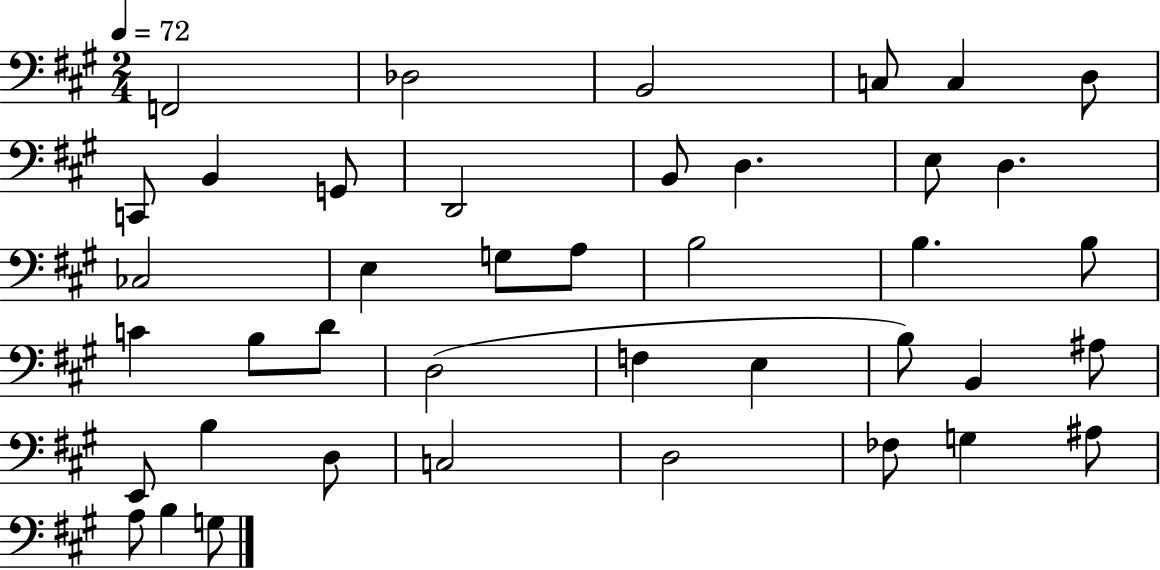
{
  \clef bass
  \numericTimeSignature
  \time 2/4
  \key a \major
  \tempo 4 = 72
  f,2 | des2 | b,2 | c8 c4 d8 | \break c,8 b,4 g,8 | d,2 | b,8 d4. | e8 d4. | \break ces2 | e4 g8 a8 | b2 | b4. b8 | \break c'4 b8 d'8 | d2( | f4 e4 | b8) b,4 ais8 | \break e,8 b4 d8 | c2 | d2 | fes8 g4 ais8 | \break a8 b4 g8 | \bar "|."
}